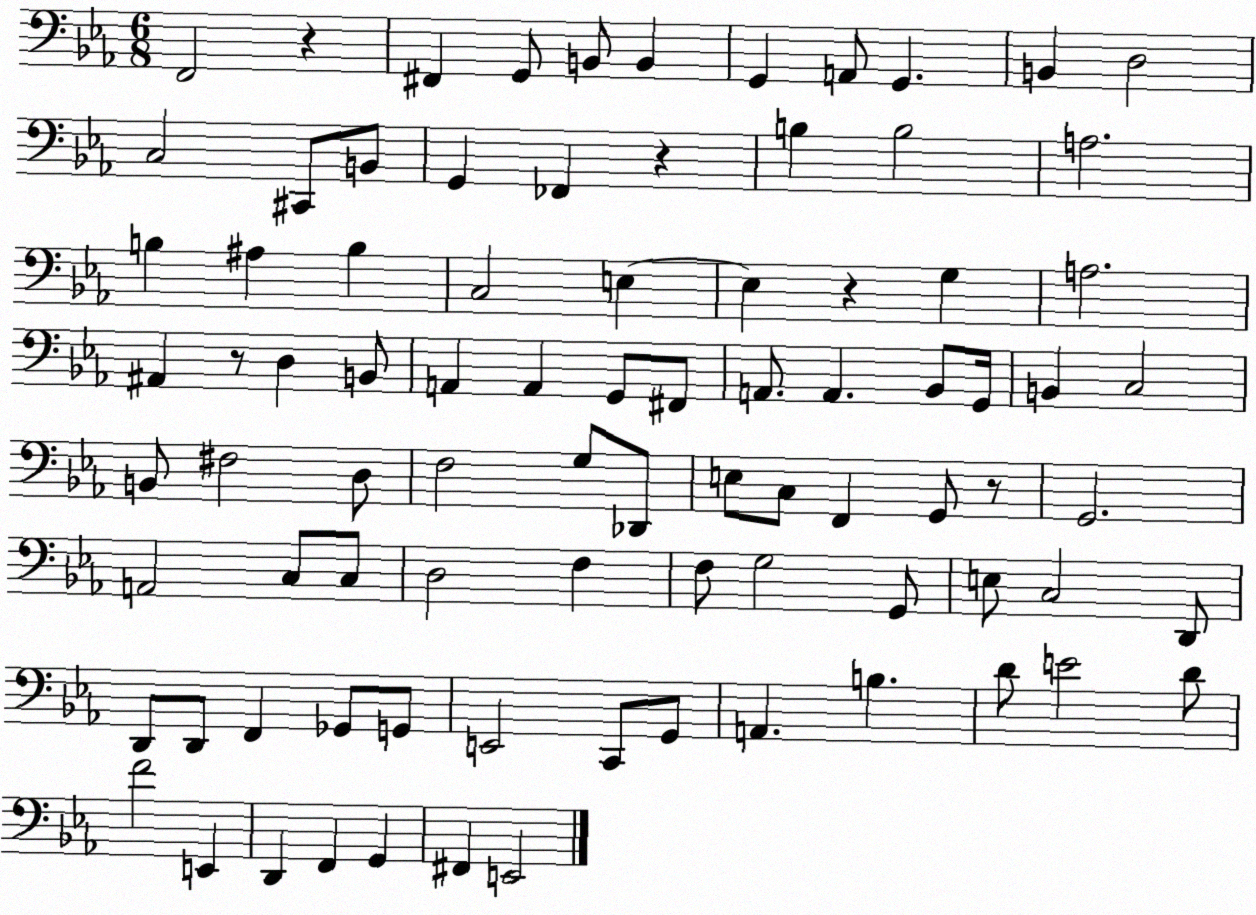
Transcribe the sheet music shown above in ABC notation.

X:1
T:
M:6/8
L:1/8
K:Eb clef=bass
F,,4 z2 | ^F,,2 G,, =B,, =B,,2 | G,,2 =A,, G,,3 | =B,,2 D,4 |
C,4 ^C,, =B,, | G,,2 _F,,2 z2 | =B,2 =B,4 | =A,6 |
=B,2 ^A,2 =B,2 | C,4 =E,2- | =E,2 z2 G,2 | =A,6 |
^A,,2 z D,2 =B,, | =A,,2 =A,,2 G,, ^F,, | =A,,3/2 =A,,3 B,, G,,/2 | =B,,2 C,4 |
=B,, ^F,4 D, | F,4 G, _D,, | =E, C, F,,2 G,, z | G,,6 |
=A,,4 C, C, | D,4 F,2 | F, G,4 G,, | =E, C,4 D,, |
D,, D,, F,,2 _G,, =G,, | =E,,4 C,, G,, | =A,,3 =B,3 | D =E4 D |
F4 =E,,2 | D,,2 F,,2 G,,2 | ^F,,2 =E,,4 |]